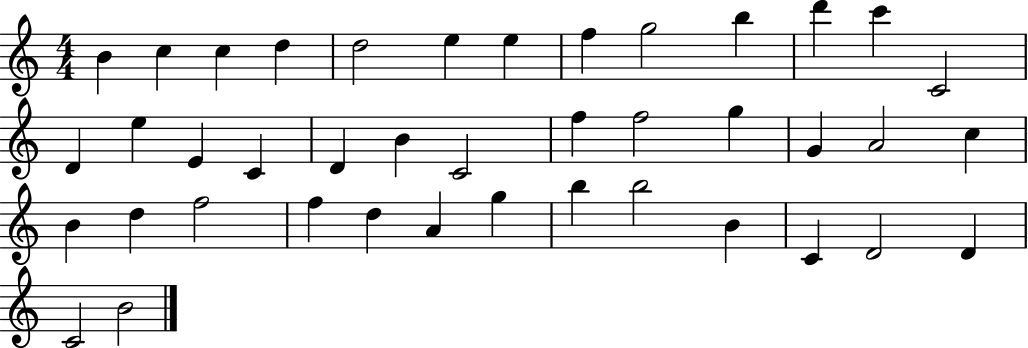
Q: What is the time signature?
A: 4/4